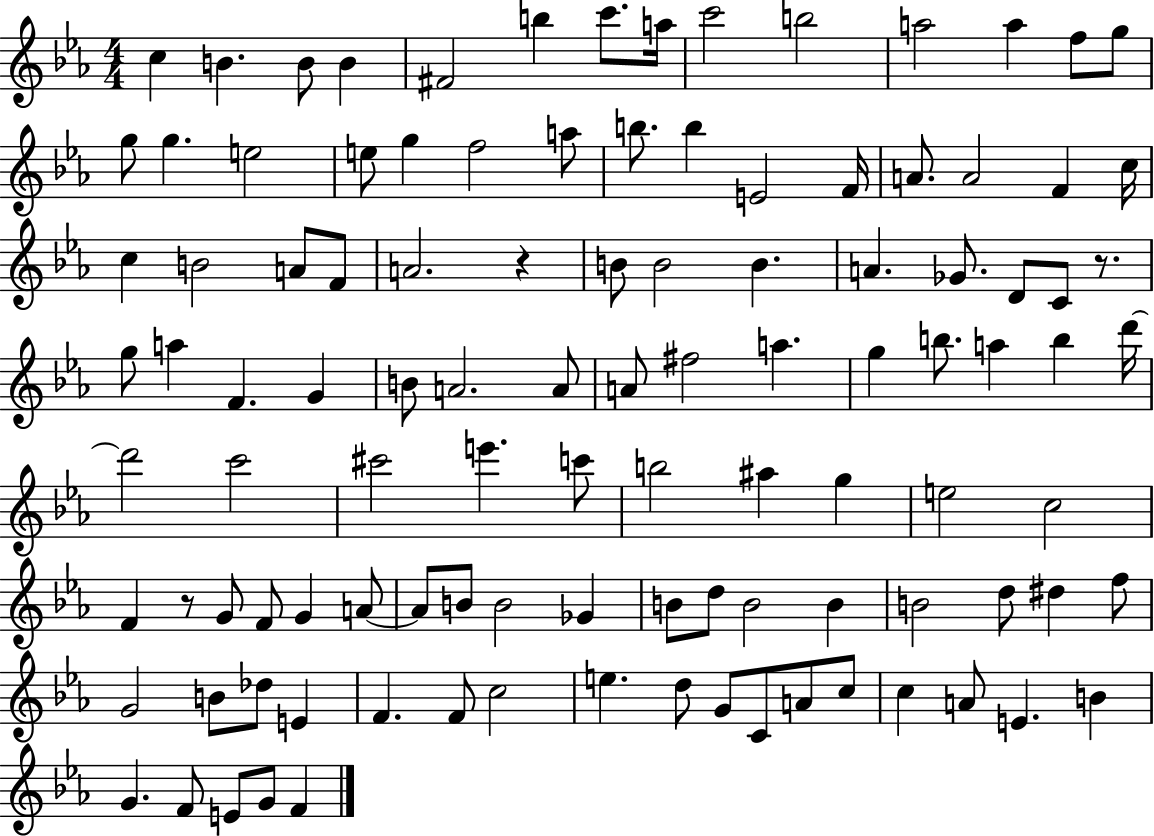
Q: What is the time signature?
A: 4/4